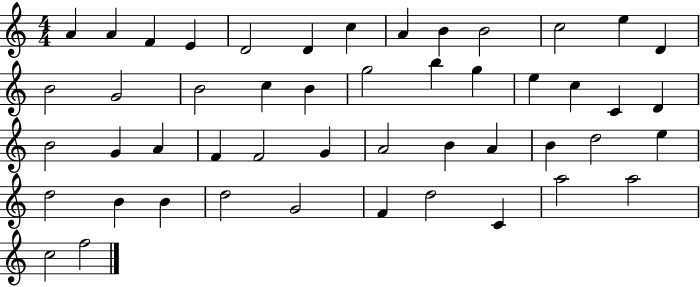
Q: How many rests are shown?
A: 0